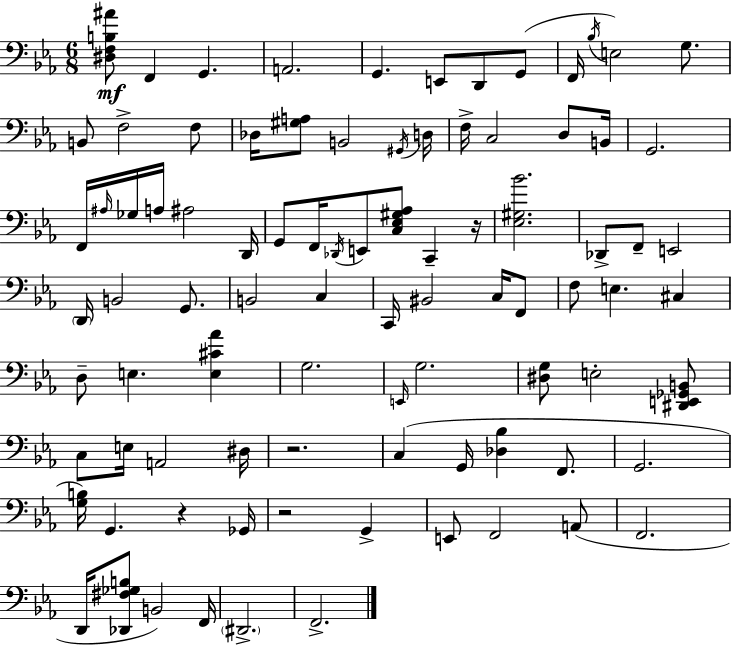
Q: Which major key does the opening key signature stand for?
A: Eb major